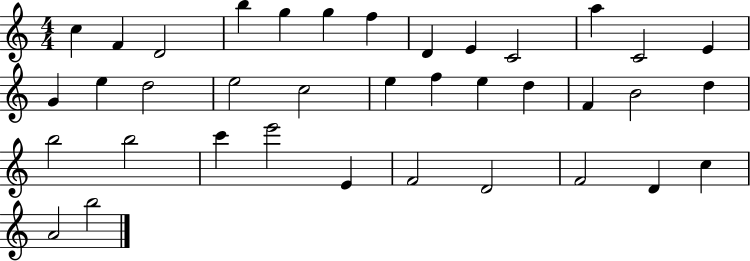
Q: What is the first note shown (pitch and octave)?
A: C5